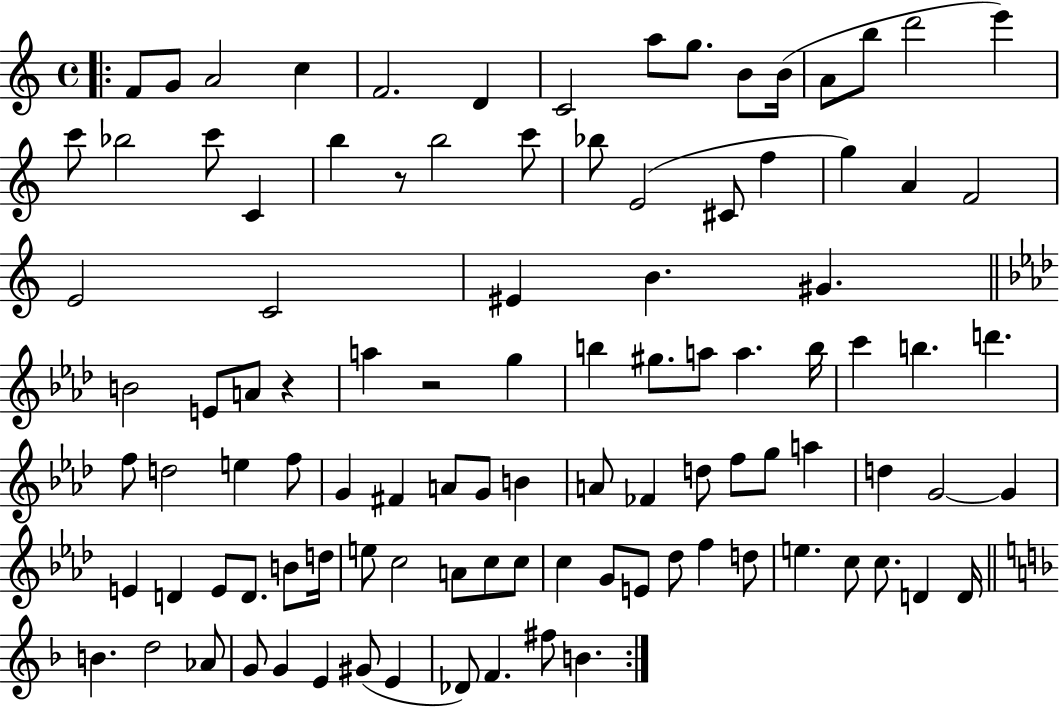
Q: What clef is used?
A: treble